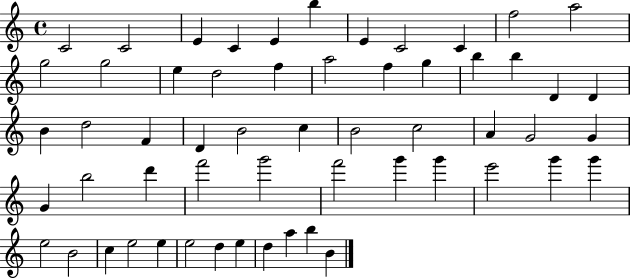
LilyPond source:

{
  \clef treble
  \time 4/4
  \defaultTimeSignature
  \key c \major
  c'2 c'2 | e'4 c'4 e'4 b''4 | e'4 c'2 c'4 | f''2 a''2 | \break g''2 g''2 | e''4 d''2 f''4 | a''2 f''4 g''4 | b''4 b''4 d'4 d'4 | \break b'4 d''2 f'4 | d'4 b'2 c''4 | b'2 c''2 | a'4 g'2 g'4 | \break g'4 b''2 d'''4 | f'''2 g'''2 | f'''2 g'''4 g'''4 | e'''2 g'''4 g'''4 | \break e''2 b'2 | c''4 e''2 e''4 | e''2 d''4 e''4 | d''4 a''4 b''4 b'4 | \break \bar "|."
}